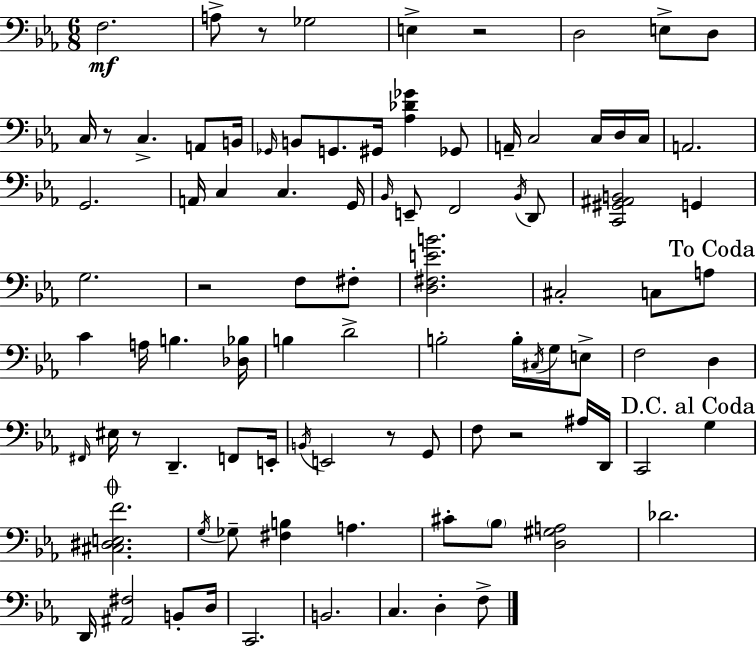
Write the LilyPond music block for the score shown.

{
  \clef bass
  \numericTimeSignature
  \time 6/8
  \key ees \major
  f2.\mf | a8-> r8 ges2 | e4-> r2 | d2 e8-> d8 | \break c16 r8 c4.-> a,8 b,16 | \grace { ges,16 } b,8 g,8. gis,16 <aes des' ges'>4 ges,8 | a,16-- c2 c16 d16 c16 | a,2. | \break g,2. | a,16 c4 c4. g,16 | \grace { bes,16 } e,8-- f,2 \acciaccatura { bes,16 } d,8 | <c, gis, ais, b,>2 g,4 | \break g2. | r2 f8 fis8-. | <d fis e' b'>2. | cis2-. c8 a8 | \break \once \override Score.RehearsalMark.break-visibility = #begin-of-line-invisible \once \override Score.RehearsalMark.self-alignment-X = #RIGHT \mark "To Coda" c'4 a16 b4. <des bes>16 | b4 d'2-> | b2-. b16-. \acciaccatura { cis16 } g16 e8-> | f2 d4 | \break \grace { fis,16 } eis16 r8 d,4.-- f,8 e,16-. | \acciaccatura { b,16 } e,2 r8 g,8 | f8 r2 ais16 d,16 | c,2 g4 | \break \once \override Score.RehearsalMark.break-visibility = #begin-of-line-invisible \once \override Score.RehearsalMark.self-alignment-X = #RIGHT \mark "D.C. al Coda" <>^\markup { \musicglyph "scripts.coda" } <cis dis e f'>2. | \acciaccatura { g16 } ges8-- <fis b>4 a4. | cis'8-. \parenthesize bes8 <d gis a>2 | des'2. | \break d,16 <ais, fis>2 b,8-. d16 | c,2. | b,2. | c4. d4-. f8-> | \break \bar "|."
}